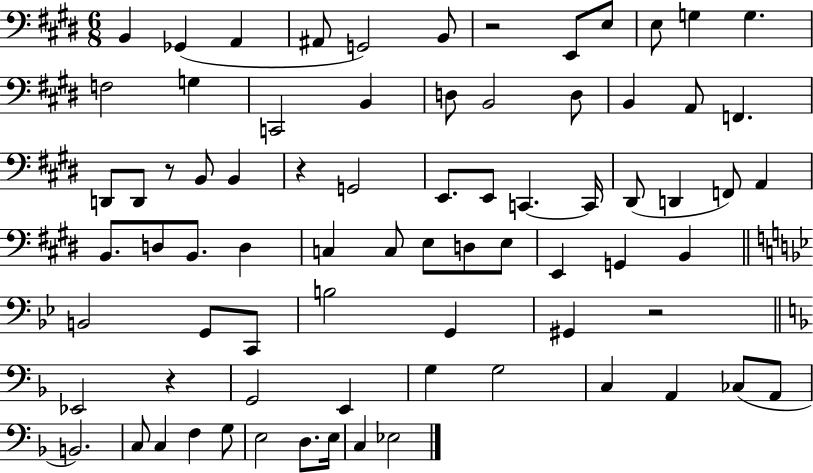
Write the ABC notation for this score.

X:1
T:
M:6/8
L:1/8
K:E clef=bass
B,,2 (_G,,2 A,,2 | ^A,, =G,,4) B,, | z4 E,, E, | E, =G,2 =G,3 |
=F,4 =G,2 | =C,,4 B,,2 | =D, B,,4 =D, | B,,2 A,, =F,,3 |
=D,, =D,, z B,, B,,2 | z2 =G,,4 | E,,3/2 E,, =C,,3- =C,,/2 | (D,, =D,,2 =F,,) A,,2 |
B,,3/2 =D, B,,3/2 =D,2 | =C,2 =C, E, =D, E, | E,,2 =G,,2 B,,2 ||
K:Bb clef=bass
=B,,4 G,, C,, | =B,4 G,,2 | ^G,,2 z4 ||
K:F clef=bass
_E,,4 z2 | G,,4 E,,2 | G,2 G,4 | C,2 A,,2 (_C, A,, |
=B,,6) | C, C,2 F,2 G, | E,4 D,3/2 E,/2 | C,2 _E,4 |]